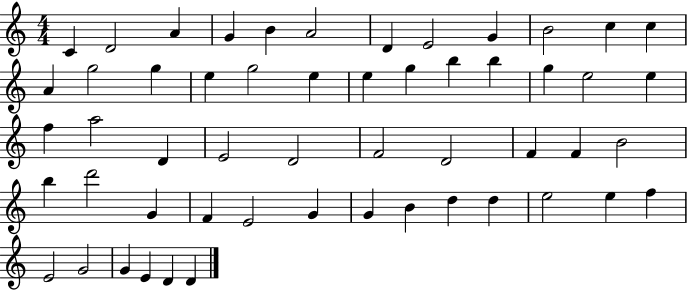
{
  \clef treble
  \numericTimeSignature
  \time 4/4
  \key c \major
  c'4 d'2 a'4 | g'4 b'4 a'2 | d'4 e'2 g'4 | b'2 c''4 c''4 | \break a'4 g''2 g''4 | e''4 g''2 e''4 | e''4 g''4 b''4 b''4 | g''4 e''2 e''4 | \break f''4 a''2 d'4 | e'2 d'2 | f'2 d'2 | f'4 f'4 b'2 | \break b''4 d'''2 g'4 | f'4 e'2 g'4 | g'4 b'4 d''4 d''4 | e''2 e''4 f''4 | \break e'2 g'2 | g'4 e'4 d'4 d'4 | \bar "|."
}